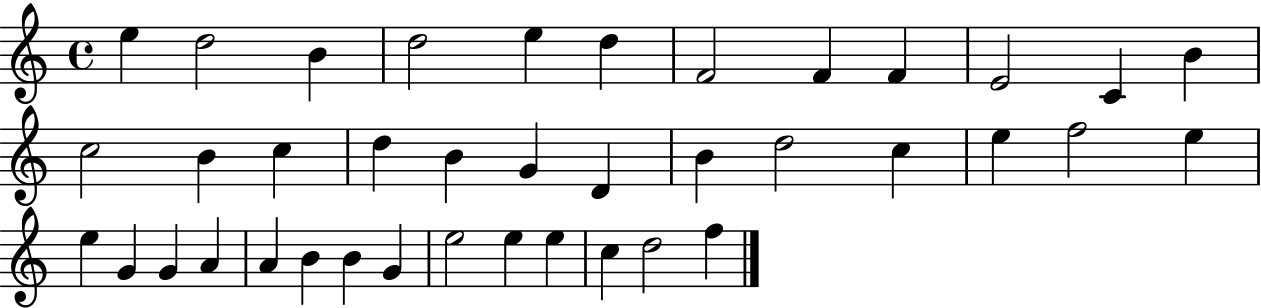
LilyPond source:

{
  \clef treble
  \time 4/4
  \defaultTimeSignature
  \key c \major
  e''4 d''2 b'4 | d''2 e''4 d''4 | f'2 f'4 f'4 | e'2 c'4 b'4 | \break c''2 b'4 c''4 | d''4 b'4 g'4 d'4 | b'4 d''2 c''4 | e''4 f''2 e''4 | \break e''4 g'4 g'4 a'4 | a'4 b'4 b'4 g'4 | e''2 e''4 e''4 | c''4 d''2 f''4 | \break \bar "|."
}